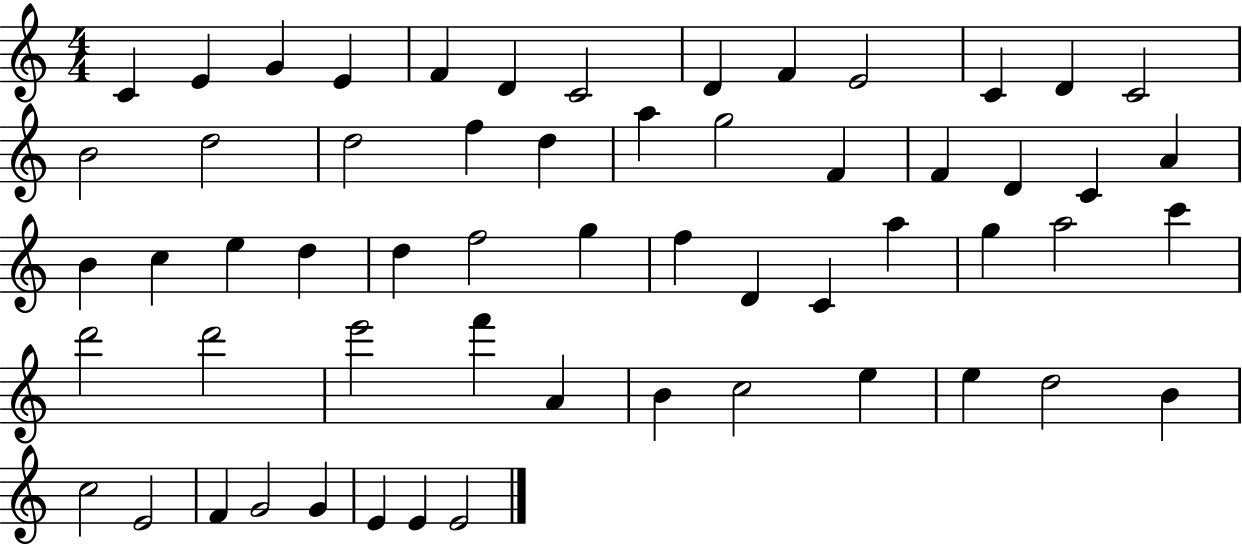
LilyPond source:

{
  \clef treble
  \numericTimeSignature
  \time 4/4
  \key c \major
  c'4 e'4 g'4 e'4 | f'4 d'4 c'2 | d'4 f'4 e'2 | c'4 d'4 c'2 | \break b'2 d''2 | d''2 f''4 d''4 | a''4 g''2 f'4 | f'4 d'4 c'4 a'4 | \break b'4 c''4 e''4 d''4 | d''4 f''2 g''4 | f''4 d'4 c'4 a''4 | g''4 a''2 c'''4 | \break d'''2 d'''2 | e'''2 f'''4 a'4 | b'4 c''2 e''4 | e''4 d''2 b'4 | \break c''2 e'2 | f'4 g'2 g'4 | e'4 e'4 e'2 | \bar "|."
}